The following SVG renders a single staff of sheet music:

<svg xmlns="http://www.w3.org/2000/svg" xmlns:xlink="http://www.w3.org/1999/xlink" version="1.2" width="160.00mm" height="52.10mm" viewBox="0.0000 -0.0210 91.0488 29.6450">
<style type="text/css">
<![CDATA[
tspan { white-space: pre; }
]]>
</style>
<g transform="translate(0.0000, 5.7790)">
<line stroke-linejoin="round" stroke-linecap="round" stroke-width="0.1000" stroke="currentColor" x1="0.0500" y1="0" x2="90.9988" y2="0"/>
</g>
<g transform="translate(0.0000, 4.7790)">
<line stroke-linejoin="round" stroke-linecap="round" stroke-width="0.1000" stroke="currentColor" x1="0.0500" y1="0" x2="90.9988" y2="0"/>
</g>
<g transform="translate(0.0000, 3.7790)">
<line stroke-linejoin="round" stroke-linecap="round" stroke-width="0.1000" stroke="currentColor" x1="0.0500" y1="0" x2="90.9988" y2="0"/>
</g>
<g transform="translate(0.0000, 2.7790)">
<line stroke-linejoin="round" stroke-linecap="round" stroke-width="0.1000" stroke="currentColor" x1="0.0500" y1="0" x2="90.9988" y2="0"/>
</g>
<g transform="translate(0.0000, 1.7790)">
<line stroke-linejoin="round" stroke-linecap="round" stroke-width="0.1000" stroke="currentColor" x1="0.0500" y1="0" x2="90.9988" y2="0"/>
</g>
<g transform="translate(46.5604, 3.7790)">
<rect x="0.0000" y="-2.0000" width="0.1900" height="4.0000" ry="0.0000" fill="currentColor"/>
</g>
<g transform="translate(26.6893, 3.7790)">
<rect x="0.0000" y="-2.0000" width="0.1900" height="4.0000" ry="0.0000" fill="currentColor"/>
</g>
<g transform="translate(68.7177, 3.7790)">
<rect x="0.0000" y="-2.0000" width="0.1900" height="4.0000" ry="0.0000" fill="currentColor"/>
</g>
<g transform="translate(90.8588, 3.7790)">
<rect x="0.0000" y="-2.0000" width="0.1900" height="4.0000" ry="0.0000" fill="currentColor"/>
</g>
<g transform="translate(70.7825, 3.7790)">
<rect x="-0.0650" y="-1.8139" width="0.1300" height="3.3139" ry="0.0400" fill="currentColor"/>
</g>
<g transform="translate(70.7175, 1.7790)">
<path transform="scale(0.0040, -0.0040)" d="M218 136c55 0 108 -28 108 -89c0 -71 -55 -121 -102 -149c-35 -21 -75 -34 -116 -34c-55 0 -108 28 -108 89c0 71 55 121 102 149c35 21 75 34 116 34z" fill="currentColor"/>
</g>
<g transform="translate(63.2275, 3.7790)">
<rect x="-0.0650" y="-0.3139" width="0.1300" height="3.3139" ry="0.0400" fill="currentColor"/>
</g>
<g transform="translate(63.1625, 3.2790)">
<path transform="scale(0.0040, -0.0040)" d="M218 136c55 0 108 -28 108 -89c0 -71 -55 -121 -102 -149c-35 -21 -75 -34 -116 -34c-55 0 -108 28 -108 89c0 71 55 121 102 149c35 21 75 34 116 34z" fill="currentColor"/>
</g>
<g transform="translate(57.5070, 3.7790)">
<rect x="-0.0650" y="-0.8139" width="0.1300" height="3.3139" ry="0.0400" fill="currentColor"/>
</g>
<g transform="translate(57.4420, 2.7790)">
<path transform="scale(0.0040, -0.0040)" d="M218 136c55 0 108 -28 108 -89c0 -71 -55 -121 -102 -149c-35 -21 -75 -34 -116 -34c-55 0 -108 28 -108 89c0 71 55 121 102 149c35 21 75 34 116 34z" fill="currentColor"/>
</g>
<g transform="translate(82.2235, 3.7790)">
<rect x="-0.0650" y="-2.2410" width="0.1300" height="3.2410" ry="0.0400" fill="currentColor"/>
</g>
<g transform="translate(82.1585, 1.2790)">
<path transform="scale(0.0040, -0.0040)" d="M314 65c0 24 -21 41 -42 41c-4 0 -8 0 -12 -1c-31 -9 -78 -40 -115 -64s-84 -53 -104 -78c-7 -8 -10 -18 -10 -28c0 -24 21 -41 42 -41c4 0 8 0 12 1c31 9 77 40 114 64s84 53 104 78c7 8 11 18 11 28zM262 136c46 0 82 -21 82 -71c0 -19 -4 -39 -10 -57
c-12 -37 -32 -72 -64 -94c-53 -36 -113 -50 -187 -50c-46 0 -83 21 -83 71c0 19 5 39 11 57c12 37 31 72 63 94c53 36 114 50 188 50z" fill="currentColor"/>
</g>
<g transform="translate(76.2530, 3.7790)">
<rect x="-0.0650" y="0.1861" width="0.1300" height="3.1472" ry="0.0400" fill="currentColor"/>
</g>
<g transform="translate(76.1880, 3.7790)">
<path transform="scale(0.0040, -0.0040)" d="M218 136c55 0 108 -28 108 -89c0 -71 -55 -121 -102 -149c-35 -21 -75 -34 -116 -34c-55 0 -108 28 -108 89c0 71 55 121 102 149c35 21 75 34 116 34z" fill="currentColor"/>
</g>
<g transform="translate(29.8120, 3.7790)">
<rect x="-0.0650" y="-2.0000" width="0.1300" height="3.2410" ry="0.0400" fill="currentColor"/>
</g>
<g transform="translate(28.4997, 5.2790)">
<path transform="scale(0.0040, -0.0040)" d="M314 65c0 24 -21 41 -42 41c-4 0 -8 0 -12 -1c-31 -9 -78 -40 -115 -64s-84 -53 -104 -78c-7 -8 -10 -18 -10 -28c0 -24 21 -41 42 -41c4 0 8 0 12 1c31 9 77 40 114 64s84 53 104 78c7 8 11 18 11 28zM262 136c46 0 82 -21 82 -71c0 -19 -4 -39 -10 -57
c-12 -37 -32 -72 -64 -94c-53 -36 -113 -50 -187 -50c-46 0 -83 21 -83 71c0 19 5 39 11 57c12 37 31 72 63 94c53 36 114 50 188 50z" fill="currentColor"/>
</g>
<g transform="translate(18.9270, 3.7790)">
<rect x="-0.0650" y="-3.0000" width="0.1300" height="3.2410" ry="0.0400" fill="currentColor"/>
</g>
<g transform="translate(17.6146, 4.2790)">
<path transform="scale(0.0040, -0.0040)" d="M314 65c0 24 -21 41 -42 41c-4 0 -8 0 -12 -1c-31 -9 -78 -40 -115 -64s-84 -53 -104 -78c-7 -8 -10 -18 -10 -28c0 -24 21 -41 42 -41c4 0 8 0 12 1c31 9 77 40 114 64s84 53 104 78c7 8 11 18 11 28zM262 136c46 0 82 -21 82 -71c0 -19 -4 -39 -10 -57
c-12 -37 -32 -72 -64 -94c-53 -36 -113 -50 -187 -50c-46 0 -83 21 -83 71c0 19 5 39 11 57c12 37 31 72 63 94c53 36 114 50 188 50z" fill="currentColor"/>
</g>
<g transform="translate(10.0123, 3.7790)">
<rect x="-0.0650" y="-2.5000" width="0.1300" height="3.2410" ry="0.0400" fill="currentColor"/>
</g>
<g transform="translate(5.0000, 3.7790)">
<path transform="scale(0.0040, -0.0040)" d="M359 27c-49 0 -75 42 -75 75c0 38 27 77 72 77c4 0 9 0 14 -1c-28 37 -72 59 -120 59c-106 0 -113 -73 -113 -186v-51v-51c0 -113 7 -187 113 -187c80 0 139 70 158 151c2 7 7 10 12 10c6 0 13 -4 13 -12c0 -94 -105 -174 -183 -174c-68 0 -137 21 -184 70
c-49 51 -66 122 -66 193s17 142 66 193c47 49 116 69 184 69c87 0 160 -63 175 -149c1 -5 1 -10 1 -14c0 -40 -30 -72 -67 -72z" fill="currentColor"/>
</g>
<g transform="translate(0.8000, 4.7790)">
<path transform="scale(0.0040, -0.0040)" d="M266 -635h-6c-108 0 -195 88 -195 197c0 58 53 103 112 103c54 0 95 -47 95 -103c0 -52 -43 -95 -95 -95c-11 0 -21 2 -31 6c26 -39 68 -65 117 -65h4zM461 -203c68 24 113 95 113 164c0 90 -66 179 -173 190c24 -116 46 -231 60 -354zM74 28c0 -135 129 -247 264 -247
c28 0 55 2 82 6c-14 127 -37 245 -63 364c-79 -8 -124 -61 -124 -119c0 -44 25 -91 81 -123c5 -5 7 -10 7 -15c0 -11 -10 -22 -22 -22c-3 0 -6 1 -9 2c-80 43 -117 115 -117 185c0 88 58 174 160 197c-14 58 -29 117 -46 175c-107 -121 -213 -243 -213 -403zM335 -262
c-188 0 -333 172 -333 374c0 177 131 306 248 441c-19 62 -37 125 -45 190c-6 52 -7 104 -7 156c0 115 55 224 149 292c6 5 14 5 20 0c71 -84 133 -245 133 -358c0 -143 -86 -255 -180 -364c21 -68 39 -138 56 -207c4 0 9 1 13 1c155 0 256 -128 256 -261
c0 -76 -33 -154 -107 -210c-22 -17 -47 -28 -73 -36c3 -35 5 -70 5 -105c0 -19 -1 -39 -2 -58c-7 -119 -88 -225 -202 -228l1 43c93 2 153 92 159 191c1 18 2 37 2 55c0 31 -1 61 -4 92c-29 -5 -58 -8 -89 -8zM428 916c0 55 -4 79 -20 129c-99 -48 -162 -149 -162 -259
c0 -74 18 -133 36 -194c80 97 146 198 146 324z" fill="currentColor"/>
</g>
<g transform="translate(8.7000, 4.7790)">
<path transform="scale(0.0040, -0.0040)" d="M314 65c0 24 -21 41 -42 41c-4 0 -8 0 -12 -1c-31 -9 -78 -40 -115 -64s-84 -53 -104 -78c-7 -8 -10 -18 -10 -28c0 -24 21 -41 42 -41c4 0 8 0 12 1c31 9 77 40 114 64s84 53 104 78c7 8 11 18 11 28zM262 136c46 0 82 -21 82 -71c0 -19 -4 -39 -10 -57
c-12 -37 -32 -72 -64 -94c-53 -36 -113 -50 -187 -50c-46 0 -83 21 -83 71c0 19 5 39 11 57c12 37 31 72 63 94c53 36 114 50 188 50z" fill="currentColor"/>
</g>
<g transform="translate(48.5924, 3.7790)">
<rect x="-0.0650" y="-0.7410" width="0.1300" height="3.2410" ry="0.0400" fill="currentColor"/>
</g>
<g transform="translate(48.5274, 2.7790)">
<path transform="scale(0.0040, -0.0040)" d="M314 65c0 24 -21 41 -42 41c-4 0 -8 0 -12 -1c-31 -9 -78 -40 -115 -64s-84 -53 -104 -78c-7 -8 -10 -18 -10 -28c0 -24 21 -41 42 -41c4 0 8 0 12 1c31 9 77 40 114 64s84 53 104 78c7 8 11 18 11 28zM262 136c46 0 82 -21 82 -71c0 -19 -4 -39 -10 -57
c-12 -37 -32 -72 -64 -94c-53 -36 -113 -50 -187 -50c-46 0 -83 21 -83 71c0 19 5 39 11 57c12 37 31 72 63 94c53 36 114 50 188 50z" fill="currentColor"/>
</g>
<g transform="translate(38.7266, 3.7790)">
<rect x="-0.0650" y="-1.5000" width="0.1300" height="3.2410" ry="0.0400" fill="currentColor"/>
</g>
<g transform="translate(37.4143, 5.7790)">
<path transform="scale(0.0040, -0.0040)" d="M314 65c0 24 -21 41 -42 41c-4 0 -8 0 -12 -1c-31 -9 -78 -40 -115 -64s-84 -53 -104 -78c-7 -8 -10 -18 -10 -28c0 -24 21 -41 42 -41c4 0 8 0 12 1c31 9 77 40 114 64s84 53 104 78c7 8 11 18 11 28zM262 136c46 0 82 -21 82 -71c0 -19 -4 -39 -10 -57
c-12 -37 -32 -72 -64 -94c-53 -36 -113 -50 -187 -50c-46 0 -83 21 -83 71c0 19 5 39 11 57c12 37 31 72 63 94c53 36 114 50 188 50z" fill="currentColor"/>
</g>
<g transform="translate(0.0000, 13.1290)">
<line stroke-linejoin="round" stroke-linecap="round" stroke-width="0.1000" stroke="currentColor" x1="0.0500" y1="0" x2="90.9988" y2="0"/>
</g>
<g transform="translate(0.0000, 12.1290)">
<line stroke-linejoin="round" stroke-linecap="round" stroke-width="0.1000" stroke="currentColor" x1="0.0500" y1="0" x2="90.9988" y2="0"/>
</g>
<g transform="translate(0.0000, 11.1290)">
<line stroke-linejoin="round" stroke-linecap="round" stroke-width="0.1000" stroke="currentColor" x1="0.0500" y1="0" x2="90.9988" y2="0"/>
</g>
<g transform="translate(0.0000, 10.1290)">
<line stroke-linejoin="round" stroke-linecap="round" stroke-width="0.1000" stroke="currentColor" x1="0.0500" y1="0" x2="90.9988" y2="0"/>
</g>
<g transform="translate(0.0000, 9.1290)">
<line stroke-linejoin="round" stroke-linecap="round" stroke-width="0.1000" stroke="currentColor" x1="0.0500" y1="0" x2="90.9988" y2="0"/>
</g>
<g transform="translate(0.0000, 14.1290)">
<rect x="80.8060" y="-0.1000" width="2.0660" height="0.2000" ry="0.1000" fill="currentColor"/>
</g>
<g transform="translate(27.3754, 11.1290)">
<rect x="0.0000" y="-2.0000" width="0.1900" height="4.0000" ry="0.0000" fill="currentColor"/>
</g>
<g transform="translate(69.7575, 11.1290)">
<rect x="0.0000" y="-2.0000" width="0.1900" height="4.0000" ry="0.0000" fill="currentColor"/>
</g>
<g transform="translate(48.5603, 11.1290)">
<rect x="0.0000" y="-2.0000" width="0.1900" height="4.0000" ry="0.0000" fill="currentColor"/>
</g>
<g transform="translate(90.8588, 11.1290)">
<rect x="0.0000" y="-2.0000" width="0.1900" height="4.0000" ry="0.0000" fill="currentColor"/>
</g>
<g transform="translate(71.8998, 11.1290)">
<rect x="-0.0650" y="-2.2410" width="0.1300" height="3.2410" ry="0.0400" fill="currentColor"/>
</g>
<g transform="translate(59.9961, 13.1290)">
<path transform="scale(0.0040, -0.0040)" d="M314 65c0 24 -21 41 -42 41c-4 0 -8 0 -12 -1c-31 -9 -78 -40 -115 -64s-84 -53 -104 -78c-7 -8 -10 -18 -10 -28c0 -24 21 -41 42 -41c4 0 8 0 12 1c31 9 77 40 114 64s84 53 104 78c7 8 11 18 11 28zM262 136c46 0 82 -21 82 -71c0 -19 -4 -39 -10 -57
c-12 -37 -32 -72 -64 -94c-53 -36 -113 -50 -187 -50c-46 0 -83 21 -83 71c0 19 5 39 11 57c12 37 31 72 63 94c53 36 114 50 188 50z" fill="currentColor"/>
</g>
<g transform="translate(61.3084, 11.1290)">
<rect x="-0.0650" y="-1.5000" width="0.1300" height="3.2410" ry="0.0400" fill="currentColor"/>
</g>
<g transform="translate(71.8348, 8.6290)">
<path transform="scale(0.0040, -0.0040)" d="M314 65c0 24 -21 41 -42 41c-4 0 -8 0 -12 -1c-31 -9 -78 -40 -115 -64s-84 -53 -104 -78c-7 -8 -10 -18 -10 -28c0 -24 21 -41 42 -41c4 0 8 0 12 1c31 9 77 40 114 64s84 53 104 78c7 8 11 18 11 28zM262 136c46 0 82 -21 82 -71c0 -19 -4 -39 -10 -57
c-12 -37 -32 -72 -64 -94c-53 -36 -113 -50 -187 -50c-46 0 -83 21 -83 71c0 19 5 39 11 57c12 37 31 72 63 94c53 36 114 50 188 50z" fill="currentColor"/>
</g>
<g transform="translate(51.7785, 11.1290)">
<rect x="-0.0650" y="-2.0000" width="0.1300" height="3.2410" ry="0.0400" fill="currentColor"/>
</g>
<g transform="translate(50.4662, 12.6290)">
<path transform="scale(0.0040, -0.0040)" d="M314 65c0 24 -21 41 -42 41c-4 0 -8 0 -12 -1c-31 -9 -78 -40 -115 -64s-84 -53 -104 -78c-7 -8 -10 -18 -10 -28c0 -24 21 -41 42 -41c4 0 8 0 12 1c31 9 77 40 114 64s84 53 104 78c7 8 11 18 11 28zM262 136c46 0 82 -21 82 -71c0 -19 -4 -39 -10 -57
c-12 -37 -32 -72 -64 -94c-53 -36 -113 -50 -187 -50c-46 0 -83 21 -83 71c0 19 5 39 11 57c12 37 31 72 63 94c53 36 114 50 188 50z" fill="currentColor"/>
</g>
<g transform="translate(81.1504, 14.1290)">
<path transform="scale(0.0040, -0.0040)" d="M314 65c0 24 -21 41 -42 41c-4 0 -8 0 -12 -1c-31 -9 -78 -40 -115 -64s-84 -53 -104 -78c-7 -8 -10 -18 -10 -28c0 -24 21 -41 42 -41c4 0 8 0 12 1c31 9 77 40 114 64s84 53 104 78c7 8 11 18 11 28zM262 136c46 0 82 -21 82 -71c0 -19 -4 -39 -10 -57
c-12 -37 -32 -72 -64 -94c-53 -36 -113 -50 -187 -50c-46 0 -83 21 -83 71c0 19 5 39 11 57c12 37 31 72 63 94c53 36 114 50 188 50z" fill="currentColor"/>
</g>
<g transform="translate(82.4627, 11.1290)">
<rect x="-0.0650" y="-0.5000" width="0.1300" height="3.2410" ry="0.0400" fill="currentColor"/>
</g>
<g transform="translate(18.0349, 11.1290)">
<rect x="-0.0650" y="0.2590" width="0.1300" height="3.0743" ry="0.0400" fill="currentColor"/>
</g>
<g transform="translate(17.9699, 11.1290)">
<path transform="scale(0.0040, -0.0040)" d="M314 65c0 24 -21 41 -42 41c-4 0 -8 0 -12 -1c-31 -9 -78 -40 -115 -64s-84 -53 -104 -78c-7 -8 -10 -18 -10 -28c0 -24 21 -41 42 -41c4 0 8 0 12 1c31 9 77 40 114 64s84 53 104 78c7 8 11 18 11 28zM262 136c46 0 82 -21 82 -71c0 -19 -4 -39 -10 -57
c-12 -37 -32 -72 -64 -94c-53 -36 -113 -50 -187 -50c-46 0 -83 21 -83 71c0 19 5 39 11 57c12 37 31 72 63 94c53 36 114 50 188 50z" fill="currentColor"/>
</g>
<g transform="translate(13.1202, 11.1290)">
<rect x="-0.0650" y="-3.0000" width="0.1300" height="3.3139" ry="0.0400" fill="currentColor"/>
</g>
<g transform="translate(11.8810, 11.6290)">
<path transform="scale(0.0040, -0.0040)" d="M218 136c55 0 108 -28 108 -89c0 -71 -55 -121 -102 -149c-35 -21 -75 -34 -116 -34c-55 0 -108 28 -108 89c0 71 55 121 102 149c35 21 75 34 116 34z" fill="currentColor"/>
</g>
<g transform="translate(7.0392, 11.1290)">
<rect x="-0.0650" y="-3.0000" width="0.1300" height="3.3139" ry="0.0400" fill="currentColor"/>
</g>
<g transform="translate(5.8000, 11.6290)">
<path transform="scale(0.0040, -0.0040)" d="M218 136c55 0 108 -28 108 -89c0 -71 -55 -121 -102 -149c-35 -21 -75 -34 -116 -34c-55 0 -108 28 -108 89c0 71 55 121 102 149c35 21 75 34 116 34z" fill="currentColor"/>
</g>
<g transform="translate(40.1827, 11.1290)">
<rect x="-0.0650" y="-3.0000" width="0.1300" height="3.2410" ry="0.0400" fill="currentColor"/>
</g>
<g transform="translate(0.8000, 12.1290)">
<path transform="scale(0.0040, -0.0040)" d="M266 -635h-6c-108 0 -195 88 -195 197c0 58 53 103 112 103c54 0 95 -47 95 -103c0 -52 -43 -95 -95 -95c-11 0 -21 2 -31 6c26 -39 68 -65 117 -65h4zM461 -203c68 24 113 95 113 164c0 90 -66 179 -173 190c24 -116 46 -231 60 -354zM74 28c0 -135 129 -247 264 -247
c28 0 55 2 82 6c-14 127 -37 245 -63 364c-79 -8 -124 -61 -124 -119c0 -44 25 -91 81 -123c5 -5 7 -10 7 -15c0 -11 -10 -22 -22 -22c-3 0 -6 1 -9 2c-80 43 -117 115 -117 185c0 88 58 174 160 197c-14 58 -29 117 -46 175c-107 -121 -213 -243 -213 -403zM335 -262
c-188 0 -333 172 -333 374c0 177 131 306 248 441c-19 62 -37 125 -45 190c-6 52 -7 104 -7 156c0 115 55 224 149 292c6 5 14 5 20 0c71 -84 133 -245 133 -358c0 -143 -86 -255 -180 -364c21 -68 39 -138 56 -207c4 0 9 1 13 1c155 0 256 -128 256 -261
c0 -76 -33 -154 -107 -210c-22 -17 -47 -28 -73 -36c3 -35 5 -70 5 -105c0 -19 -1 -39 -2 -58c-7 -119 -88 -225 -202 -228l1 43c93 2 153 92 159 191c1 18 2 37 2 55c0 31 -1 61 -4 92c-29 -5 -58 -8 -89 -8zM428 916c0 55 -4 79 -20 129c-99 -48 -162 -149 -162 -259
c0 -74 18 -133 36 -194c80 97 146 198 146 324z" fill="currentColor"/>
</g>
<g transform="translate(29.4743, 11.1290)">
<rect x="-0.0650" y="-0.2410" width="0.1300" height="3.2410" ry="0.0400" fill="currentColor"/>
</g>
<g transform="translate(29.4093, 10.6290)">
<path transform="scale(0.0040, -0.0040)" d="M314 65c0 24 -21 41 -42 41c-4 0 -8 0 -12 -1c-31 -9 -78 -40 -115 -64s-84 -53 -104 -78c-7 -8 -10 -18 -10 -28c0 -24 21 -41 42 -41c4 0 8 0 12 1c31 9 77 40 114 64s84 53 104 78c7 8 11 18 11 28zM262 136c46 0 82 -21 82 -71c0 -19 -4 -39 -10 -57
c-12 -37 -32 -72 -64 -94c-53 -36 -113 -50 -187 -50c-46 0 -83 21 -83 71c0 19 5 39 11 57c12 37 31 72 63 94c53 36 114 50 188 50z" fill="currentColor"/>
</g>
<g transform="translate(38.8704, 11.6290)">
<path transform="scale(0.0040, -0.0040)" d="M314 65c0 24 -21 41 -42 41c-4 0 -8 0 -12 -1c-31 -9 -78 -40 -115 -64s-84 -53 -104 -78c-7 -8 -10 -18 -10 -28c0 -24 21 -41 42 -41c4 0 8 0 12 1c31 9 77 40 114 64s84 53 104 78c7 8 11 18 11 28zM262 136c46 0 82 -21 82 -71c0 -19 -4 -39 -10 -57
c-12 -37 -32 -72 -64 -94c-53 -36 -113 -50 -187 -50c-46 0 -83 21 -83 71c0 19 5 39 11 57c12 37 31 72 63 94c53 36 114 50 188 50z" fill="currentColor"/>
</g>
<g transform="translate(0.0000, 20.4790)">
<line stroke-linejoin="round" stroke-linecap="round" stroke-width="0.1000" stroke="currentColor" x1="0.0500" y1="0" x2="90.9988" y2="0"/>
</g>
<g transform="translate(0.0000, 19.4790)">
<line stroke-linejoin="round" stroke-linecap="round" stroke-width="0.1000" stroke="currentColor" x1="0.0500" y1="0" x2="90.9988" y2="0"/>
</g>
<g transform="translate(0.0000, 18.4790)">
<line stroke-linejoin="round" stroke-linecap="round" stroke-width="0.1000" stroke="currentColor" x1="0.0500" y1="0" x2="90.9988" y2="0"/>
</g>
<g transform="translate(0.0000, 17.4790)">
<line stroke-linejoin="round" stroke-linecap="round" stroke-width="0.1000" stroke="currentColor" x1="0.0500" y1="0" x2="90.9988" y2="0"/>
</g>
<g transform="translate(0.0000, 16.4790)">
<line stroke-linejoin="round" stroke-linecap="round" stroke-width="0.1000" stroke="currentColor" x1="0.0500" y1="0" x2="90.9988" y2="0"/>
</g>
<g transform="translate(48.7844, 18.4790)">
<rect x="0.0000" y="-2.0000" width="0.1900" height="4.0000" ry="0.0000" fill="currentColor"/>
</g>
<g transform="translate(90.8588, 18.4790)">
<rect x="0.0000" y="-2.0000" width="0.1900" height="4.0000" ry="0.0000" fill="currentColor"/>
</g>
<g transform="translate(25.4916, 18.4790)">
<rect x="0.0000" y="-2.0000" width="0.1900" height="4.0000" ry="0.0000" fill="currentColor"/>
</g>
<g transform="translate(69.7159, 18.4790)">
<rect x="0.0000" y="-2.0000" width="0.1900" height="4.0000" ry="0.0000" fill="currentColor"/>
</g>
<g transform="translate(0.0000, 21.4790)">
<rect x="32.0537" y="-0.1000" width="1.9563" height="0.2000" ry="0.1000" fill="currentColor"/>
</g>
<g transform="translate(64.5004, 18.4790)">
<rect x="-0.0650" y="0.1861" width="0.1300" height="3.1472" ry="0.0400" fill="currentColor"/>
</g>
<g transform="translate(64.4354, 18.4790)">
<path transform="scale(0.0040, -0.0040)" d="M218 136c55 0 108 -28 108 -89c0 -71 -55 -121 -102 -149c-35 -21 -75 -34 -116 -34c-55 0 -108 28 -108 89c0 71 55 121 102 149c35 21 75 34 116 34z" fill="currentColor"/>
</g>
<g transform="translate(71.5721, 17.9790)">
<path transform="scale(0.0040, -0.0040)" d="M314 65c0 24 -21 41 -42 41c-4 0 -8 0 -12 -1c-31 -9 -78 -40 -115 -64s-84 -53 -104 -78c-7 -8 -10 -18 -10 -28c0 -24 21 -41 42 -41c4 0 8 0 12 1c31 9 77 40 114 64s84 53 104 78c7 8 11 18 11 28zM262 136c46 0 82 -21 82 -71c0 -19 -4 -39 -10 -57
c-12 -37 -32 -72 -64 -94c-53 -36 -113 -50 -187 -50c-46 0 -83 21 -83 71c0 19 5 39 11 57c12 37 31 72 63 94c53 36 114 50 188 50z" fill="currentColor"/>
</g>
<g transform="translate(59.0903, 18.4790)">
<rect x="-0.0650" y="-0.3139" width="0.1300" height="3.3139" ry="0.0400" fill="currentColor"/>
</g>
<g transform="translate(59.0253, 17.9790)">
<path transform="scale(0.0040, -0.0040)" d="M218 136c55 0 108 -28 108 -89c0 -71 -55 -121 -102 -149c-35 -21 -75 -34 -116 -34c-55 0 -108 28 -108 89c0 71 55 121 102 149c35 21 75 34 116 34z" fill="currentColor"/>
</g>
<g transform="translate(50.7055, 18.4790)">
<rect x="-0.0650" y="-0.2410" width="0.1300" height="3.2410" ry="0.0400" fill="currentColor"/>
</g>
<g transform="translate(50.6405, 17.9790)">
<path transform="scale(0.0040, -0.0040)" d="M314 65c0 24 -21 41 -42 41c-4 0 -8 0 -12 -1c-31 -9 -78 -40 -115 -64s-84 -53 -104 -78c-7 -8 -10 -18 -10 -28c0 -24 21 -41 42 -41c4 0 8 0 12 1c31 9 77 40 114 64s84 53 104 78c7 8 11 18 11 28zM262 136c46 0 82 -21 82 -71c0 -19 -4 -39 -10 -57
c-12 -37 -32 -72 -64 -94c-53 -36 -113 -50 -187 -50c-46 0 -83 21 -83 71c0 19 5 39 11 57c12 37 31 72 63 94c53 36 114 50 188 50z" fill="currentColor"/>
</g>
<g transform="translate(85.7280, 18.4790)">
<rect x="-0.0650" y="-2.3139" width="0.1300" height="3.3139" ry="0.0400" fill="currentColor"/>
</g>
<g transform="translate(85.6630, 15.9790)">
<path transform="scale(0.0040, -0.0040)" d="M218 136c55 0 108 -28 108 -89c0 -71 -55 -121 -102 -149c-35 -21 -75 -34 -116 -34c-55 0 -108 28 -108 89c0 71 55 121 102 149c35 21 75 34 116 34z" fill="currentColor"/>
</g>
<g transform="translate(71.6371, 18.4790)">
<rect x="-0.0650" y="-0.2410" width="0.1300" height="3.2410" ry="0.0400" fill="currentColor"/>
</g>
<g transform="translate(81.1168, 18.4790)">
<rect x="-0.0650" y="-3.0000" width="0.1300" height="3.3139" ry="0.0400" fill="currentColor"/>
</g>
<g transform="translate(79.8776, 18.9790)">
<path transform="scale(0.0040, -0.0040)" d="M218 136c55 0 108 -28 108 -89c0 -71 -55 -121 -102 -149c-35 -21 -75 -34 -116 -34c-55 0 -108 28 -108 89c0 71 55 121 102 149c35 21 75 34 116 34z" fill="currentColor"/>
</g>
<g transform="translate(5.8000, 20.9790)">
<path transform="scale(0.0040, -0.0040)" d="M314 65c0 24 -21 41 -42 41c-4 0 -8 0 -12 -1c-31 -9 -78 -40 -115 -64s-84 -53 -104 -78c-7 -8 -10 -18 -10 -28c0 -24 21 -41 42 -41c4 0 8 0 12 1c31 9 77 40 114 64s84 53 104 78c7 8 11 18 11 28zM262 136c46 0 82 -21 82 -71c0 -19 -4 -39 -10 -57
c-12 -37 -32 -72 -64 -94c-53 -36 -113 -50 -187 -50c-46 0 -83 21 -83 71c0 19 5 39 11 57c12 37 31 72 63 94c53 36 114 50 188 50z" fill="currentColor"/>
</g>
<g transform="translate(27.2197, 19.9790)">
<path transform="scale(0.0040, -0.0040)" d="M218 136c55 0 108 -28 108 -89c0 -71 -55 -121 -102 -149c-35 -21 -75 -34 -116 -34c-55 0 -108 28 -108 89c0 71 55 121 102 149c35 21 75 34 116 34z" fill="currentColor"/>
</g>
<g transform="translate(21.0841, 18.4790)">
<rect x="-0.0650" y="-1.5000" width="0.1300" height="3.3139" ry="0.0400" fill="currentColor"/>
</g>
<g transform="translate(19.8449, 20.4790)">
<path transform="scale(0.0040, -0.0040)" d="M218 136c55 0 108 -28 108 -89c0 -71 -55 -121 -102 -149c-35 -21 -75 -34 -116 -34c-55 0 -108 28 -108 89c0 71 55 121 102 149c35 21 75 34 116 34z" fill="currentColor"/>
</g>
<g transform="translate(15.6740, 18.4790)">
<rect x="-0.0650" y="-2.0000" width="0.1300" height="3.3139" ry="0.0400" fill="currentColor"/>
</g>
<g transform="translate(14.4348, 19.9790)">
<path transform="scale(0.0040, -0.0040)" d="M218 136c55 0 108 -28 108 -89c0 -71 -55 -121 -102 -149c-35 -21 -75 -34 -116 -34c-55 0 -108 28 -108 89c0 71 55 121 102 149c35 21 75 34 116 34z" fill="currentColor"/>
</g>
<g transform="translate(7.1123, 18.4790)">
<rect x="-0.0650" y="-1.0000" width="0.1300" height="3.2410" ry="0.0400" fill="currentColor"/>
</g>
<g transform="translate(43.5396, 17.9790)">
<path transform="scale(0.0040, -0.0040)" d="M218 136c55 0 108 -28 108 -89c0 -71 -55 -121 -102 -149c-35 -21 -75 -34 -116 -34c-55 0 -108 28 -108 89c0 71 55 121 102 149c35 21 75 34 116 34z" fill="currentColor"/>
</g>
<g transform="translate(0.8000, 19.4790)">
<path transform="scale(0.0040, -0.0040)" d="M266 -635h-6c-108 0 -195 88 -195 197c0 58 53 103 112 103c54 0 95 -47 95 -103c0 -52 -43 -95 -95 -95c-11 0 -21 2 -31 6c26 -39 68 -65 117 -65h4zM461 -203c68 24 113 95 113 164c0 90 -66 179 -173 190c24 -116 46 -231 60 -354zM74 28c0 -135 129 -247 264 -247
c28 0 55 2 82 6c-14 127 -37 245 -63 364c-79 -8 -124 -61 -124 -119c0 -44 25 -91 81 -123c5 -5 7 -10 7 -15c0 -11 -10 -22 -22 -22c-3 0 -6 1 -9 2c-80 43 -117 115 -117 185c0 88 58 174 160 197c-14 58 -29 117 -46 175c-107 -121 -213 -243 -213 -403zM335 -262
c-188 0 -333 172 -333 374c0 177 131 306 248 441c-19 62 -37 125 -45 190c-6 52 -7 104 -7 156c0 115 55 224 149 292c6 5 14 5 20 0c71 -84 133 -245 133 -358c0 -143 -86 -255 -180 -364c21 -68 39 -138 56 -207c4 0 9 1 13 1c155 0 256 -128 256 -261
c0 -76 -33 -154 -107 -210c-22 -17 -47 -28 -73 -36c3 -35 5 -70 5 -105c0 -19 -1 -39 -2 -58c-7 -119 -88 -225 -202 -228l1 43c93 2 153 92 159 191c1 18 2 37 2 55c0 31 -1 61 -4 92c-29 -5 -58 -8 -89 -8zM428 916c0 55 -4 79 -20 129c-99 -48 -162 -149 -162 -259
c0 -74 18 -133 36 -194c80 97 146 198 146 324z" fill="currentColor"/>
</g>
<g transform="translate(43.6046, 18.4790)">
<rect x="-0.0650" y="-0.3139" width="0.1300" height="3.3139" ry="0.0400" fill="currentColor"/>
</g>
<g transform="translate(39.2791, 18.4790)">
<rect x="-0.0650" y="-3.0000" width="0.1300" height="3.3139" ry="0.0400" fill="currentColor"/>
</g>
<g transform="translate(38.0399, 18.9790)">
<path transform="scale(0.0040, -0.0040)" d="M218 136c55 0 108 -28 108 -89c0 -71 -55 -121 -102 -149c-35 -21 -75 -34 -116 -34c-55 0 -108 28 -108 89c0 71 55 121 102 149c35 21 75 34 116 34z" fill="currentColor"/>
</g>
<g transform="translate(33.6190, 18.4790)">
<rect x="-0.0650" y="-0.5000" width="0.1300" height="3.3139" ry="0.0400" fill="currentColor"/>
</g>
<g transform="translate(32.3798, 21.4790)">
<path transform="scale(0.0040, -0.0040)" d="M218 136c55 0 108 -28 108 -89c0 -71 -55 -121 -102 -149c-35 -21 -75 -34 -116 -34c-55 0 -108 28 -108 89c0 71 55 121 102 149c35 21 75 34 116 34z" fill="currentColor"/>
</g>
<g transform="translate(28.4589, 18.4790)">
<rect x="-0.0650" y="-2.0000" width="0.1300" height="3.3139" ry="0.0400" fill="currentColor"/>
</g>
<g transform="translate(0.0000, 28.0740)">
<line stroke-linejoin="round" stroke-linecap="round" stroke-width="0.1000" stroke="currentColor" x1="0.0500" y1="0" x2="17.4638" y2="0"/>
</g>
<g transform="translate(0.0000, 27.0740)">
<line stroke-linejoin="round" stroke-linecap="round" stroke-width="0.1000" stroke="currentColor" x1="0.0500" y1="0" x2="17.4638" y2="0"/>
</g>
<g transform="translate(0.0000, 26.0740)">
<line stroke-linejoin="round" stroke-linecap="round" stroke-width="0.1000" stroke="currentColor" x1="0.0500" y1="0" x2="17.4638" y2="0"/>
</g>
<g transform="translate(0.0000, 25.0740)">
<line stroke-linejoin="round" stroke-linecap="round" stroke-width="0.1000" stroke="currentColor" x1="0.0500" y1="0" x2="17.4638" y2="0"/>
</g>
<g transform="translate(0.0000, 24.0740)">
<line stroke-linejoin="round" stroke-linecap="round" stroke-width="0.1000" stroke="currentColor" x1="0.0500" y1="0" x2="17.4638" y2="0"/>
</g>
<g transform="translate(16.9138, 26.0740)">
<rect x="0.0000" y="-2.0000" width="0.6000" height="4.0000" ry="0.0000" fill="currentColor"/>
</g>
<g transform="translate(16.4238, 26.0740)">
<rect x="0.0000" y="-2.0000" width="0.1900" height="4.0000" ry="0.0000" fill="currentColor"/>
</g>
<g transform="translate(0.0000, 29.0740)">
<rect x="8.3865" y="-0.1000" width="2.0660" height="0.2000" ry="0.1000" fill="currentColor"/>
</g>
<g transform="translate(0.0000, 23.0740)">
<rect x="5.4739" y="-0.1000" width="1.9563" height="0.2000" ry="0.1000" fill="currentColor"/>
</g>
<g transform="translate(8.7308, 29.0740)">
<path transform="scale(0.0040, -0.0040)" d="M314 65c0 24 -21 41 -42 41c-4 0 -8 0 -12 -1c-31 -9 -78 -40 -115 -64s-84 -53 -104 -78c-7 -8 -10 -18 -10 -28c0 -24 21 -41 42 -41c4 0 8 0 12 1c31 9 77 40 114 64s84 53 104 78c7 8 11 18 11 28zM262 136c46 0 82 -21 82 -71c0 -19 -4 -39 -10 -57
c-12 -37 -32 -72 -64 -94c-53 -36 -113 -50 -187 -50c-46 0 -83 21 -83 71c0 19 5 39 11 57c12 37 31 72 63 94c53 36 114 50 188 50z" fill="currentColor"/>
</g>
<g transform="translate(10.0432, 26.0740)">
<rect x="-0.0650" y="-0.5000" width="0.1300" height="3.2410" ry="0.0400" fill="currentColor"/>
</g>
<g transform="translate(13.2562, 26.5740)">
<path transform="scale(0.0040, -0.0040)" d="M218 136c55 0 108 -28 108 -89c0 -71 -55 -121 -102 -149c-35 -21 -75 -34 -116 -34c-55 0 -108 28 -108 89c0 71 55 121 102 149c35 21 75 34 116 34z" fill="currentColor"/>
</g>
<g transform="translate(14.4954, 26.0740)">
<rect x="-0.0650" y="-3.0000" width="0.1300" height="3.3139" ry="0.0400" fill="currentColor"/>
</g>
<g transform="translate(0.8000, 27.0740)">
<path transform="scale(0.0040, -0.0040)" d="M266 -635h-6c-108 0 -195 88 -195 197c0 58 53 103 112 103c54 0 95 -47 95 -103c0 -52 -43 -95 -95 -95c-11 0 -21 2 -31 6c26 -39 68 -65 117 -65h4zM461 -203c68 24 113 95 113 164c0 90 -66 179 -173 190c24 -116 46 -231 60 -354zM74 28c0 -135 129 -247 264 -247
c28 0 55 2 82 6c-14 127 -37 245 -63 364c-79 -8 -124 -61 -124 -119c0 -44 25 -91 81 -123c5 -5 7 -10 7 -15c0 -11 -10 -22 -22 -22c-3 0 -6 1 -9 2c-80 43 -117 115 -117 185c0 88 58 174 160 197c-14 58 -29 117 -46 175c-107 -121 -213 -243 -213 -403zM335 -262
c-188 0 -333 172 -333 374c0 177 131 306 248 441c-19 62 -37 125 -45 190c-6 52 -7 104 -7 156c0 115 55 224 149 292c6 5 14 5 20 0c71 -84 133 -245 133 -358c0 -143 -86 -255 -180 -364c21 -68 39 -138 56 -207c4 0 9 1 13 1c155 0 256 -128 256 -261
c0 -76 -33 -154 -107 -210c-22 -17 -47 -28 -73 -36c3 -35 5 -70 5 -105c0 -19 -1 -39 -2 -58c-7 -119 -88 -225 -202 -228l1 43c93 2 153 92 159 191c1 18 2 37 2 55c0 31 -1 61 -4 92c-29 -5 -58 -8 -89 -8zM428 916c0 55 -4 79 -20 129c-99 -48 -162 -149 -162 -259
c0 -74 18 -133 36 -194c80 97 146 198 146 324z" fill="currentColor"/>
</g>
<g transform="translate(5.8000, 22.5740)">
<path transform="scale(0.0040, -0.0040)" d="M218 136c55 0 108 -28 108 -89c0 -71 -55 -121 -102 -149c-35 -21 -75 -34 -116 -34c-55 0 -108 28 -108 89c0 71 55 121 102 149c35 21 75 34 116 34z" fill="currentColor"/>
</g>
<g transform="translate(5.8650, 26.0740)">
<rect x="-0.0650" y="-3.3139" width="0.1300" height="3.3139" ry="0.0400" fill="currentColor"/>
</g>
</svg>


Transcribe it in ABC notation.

X:1
T:
M:C
L:1/8
K:C
G4 A4 | F4 E4 | d4 d2 c2 | f2 B2 g4 |
A2 A2 B4 | c4 A4 | F4 E4 | g4 C4 |
D4 F2 E2 | F2 C2 A2 c2 | c4 c2 B2 | c4 A2 g2 |
b2 C4 A2 |]